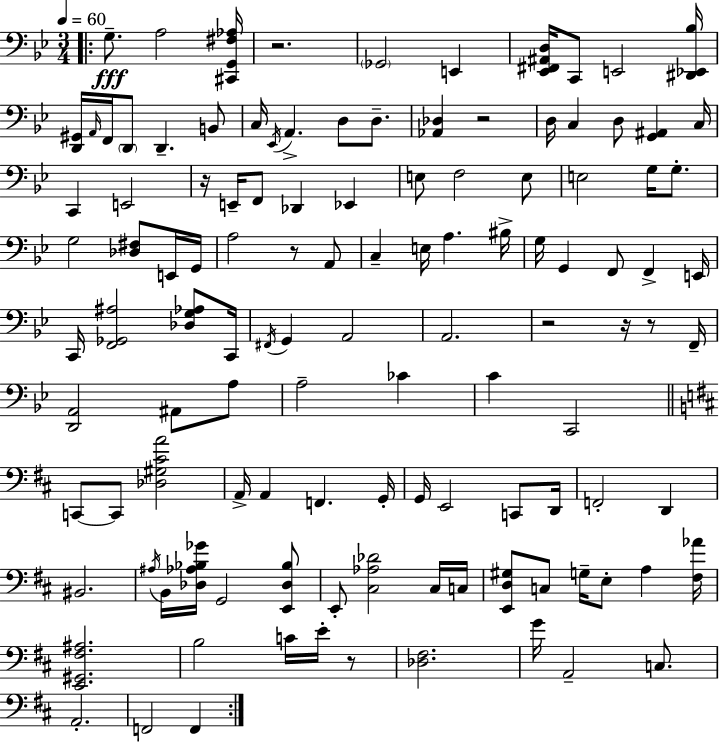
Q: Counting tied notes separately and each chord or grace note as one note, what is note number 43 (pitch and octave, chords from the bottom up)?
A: A3